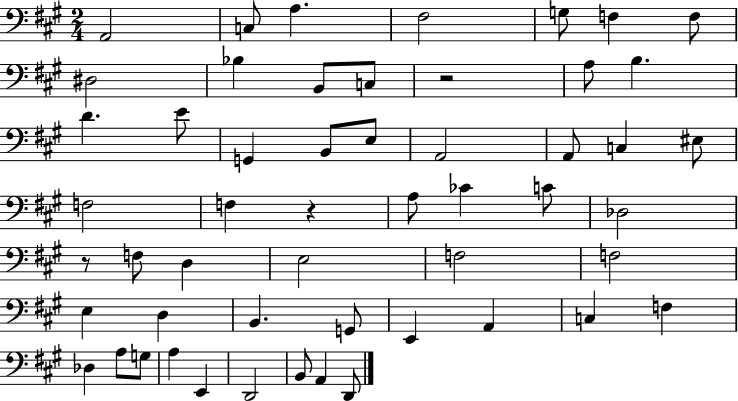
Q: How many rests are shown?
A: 3